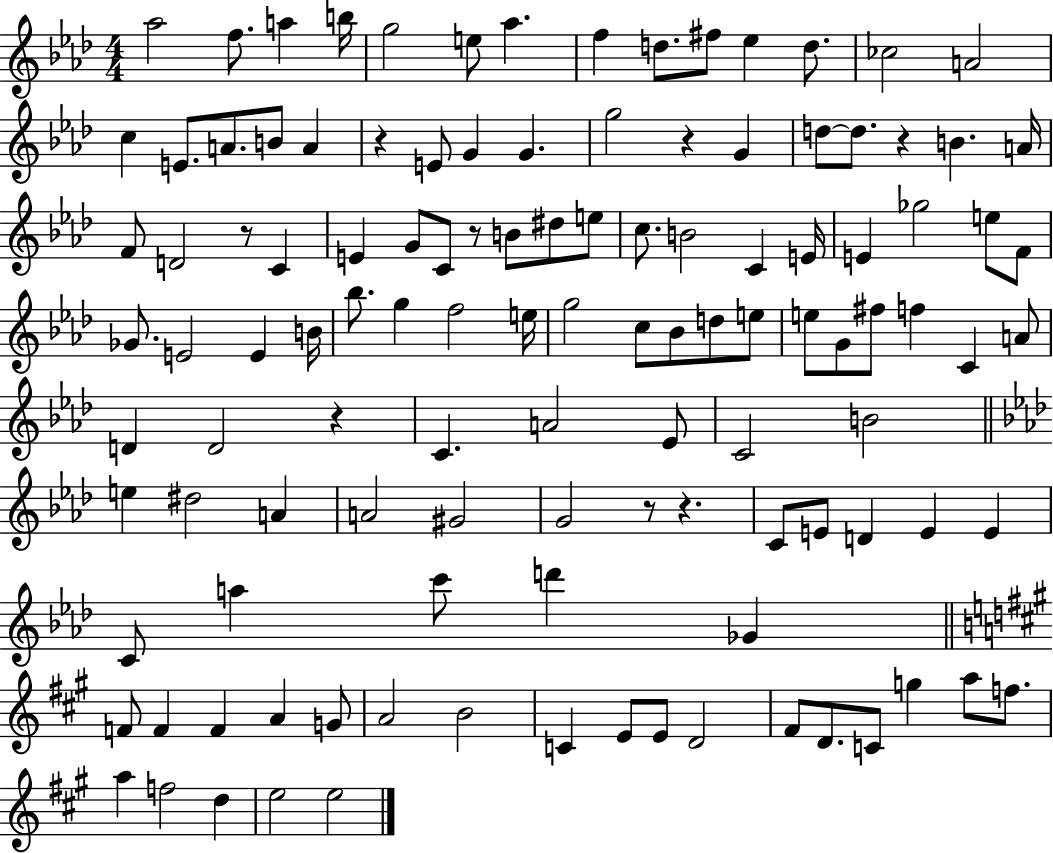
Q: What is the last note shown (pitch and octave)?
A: E5